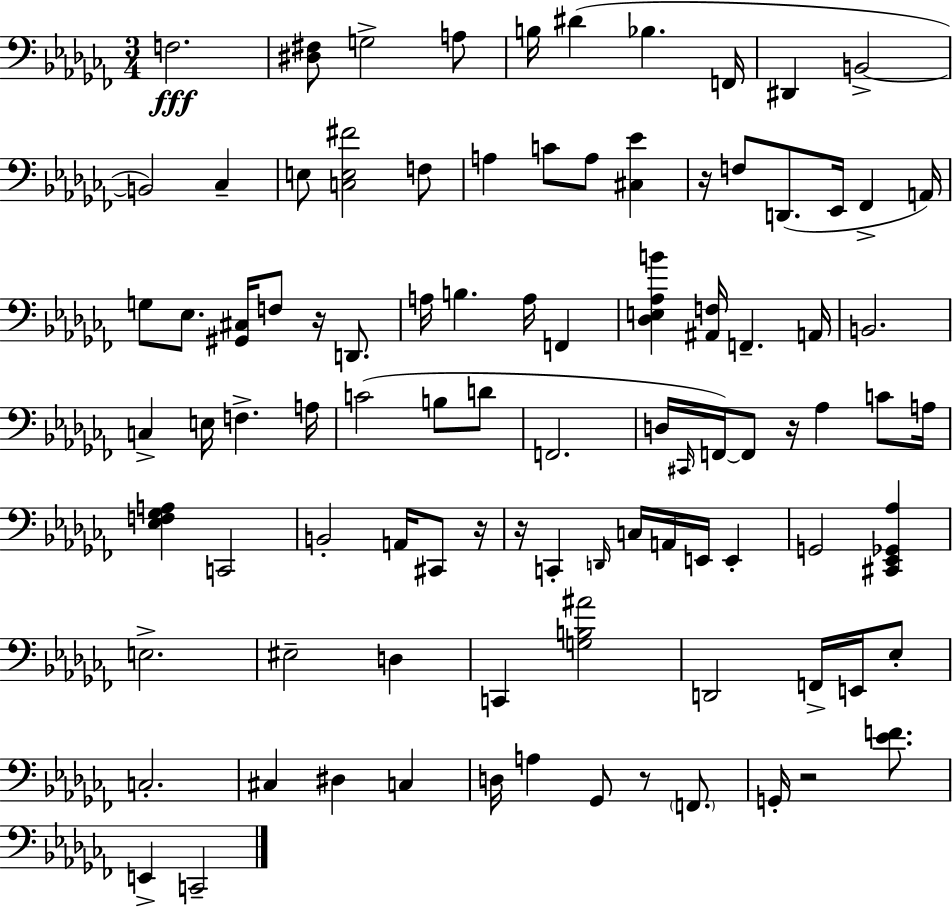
X:1
T:
M:3/4
L:1/8
K:Abm clef=bass
!fff!=F,6 | [^D,^F,] !accent!=G,4 =A, | =B,/2 (^D2 _B,3 =F,,/2 | ^D,,2 !accent!=B,,4- |
=B,,4) !tenuto!C,2 | =E, [=C,=E,^F]4 =F, | =A,2 =C =A, [^C,E]2 | z/2 =F, (=D,,3/2 E,,/2 !accent!_F,,2 =A,,/2) |
=G, E,3/2 [^G,,^C,]/2 =F, z/2 =D,,3/2 | =A,/2 =B,3 =A,/2 =F,,2 | [D,=E,A,=B]2 [^A,,=F,]/2 !tenuto!=F,,3 =A,,/2 | =B,,6 |
!accent!=C,2 =E,/2 !accent!=F,3 =A,/2 | (=C4 =B, =D | =F,,6 | =D,/2 {^C,,/2} =F,,/2-) =F,, z/2 A,2 =C =A,/2 |
[E,=F,G,=A,]2 =C,,4 | .=B,,4 =A,,/2 ^C,, z/2 | z/2 .=C,,2 {=D,,/2} =C,/2 =A,,/2 =E,,/2 .=E,,2 | =G,,4 [^C,,E,,_G,,A,]2 |
!accent!=E,6 | !tenuto!^E,4 =D,2 | =C,,2 [=G,=B,^A]4 | =D,,4 !accent!=F,,/2 =E,,/2 ._E, |
.=C,6 | ^C,2 ^D,2 =C,2 | =D,/2 =A,2 G,, z =F,,3/2 | .=G,,/2 z4 [E=F]3/2 |
!accent!=E,,2 !tenuto!=C,,4 |]